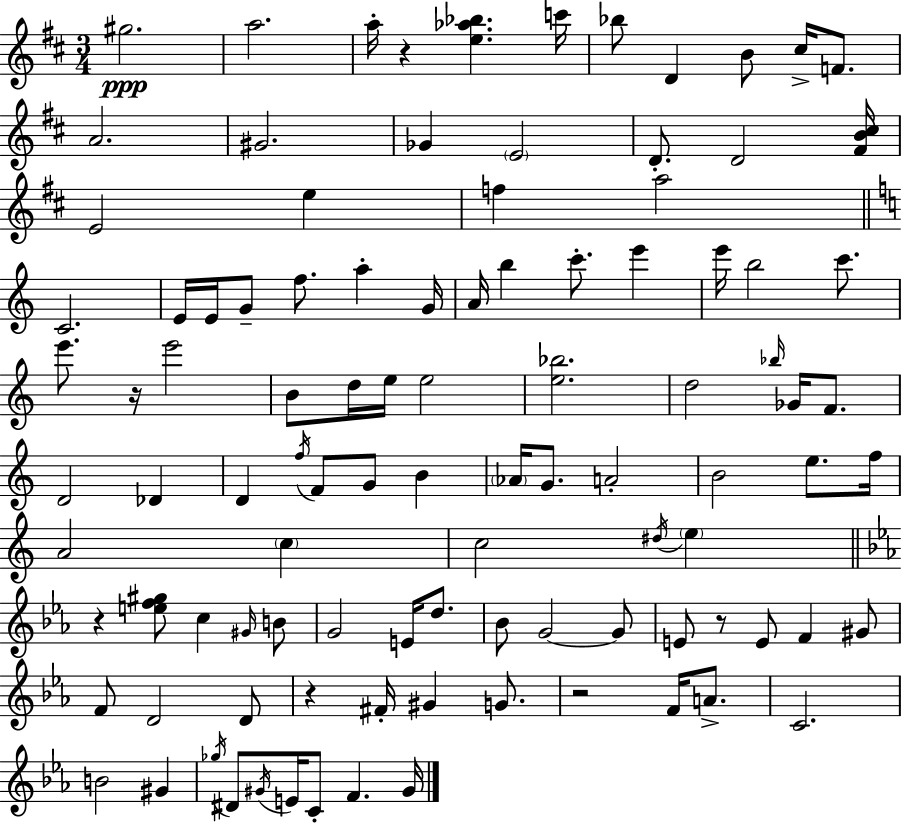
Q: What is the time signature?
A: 3/4